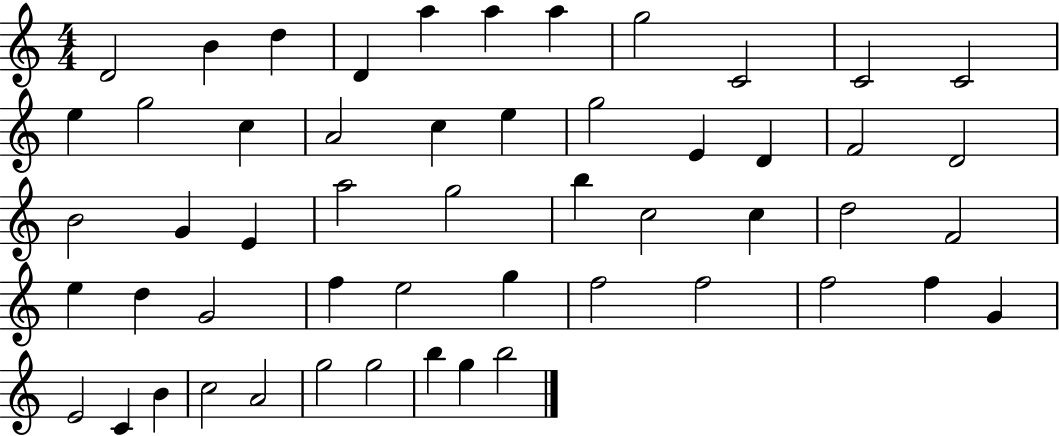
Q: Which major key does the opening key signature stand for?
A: C major